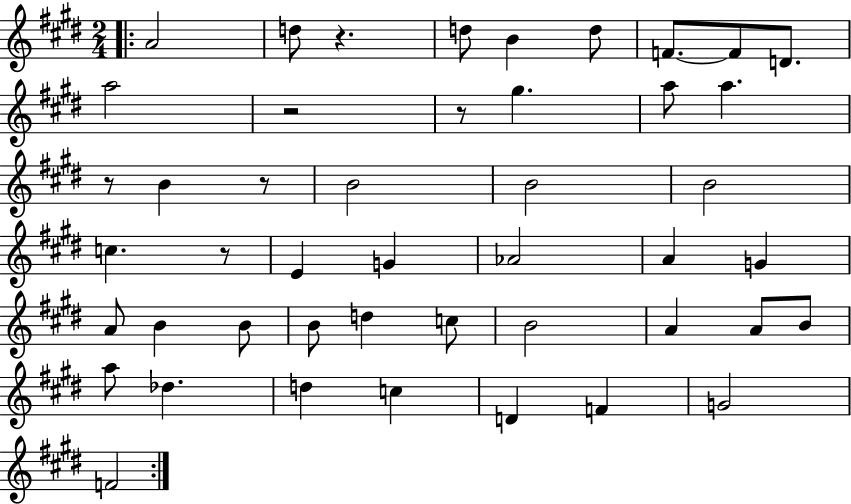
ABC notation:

X:1
T:
M:2/4
L:1/8
K:E
|: A4 | =d z3 | =d B2 =d | =F3/2- =F =D3/2 |
a4 | z4 | z g3 | a a3 |
z B2 z | B4 | B4 | B4 |
=c3 z | E2 =G2 | _A4 | A2 =G2 |
A B2 B | B =d2 =c | B4 | A2 A B |
a _d3 | =d2 =c2 | =D2 =F2 | =G4 |
=F4 :|